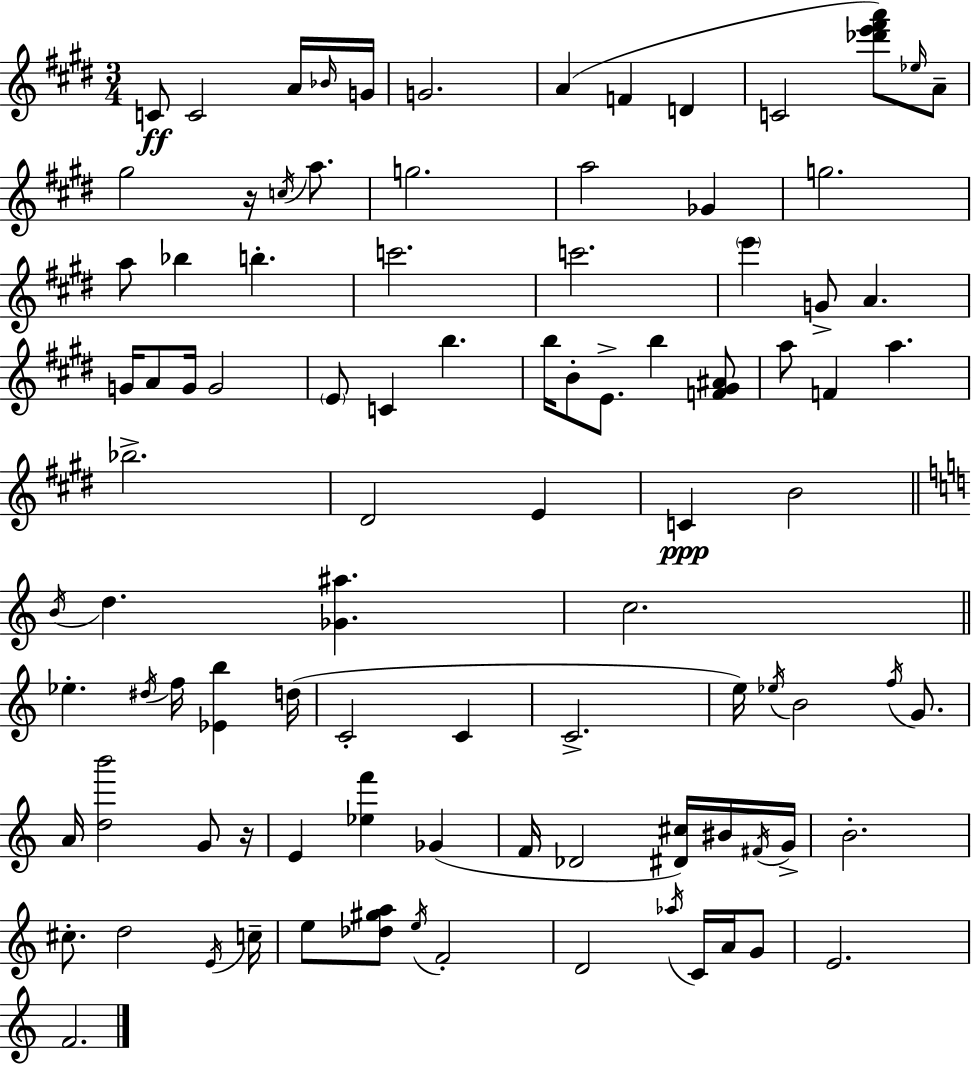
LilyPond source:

{
  \clef treble
  \numericTimeSignature
  \time 3/4
  \key e \major
  c'8\ff c'2 a'16 \grace { bes'16 } g'16 | g'2. | a'4( f'4 d'4 | c'2 <des''' e''' fis''' a'''>8) \grace { ees''16 } a'8-- | \break gis''2 r16 \acciaccatura { c''16 } a''8. | g''2. | a''2 ges'4 | g''2. | \break a''8 bes''4 b''4.-. | c'''2. | c'''2. | \parenthesize e'''4 g'8-> a'4. | \break g'16 a'8 g'16 g'2 | \parenthesize e'8 c'4 b''4. | b''16 b'8-. e'8.-> b''4 <f' gis' ais'>8 | a''8 f'4 a''4. | \break bes''2.-> | dis'2 e'4 | c'4\ppp b'2 | \bar "||" \break \key a \minor \acciaccatura { b'16 } d''4. <ges' ais''>4. | c''2. | \bar "||" \break \key c \major ees''4.-. \acciaccatura { dis''16 } f''16 <ees' b''>4 d''16( | c'2-. c'4 | c'2.-> | e''16) \acciaccatura { ees''16 } b'2 \acciaccatura { f''16 } g'8. | \break a'16 <d'' b'''>2 g'8 r16 | e'4 <ees'' f'''>4 ges'4( | f'16 des'2 <dis' cis''>16) bis'16 \acciaccatura { fis'16 } g'16-> | b'2.-. | \break cis''8.-. d''2 \acciaccatura { e'16 } c''16-- | e''8 <des'' gis'' a''>8 \acciaccatura { e''16 } f'2-. | d'2 \acciaccatura { aes''16 } c'16 a'16 g'8 | e'2. | \break f'2. | \bar "|."
}